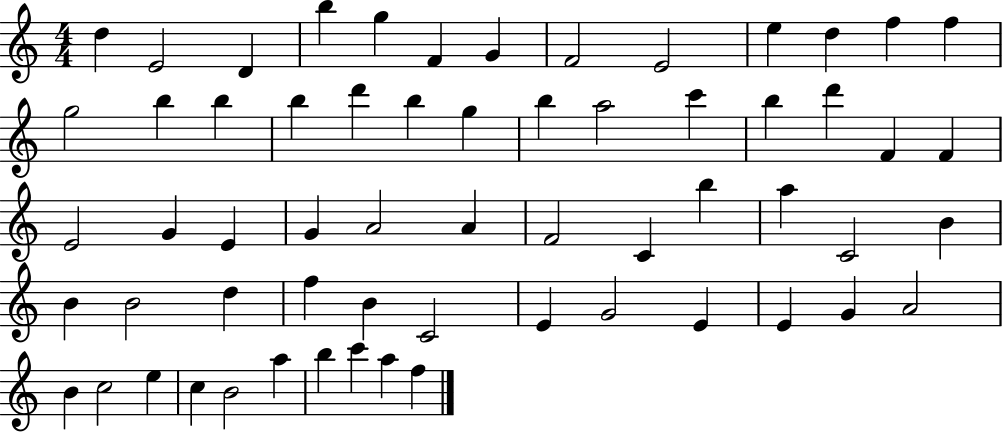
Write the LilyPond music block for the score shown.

{
  \clef treble
  \numericTimeSignature
  \time 4/4
  \key c \major
  d''4 e'2 d'4 | b''4 g''4 f'4 g'4 | f'2 e'2 | e''4 d''4 f''4 f''4 | \break g''2 b''4 b''4 | b''4 d'''4 b''4 g''4 | b''4 a''2 c'''4 | b''4 d'''4 f'4 f'4 | \break e'2 g'4 e'4 | g'4 a'2 a'4 | f'2 c'4 b''4 | a''4 c'2 b'4 | \break b'4 b'2 d''4 | f''4 b'4 c'2 | e'4 g'2 e'4 | e'4 g'4 a'2 | \break b'4 c''2 e''4 | c''4 b'2 a''4 | b''4 c'''4 a''4 f''4 | \bar "|."
}